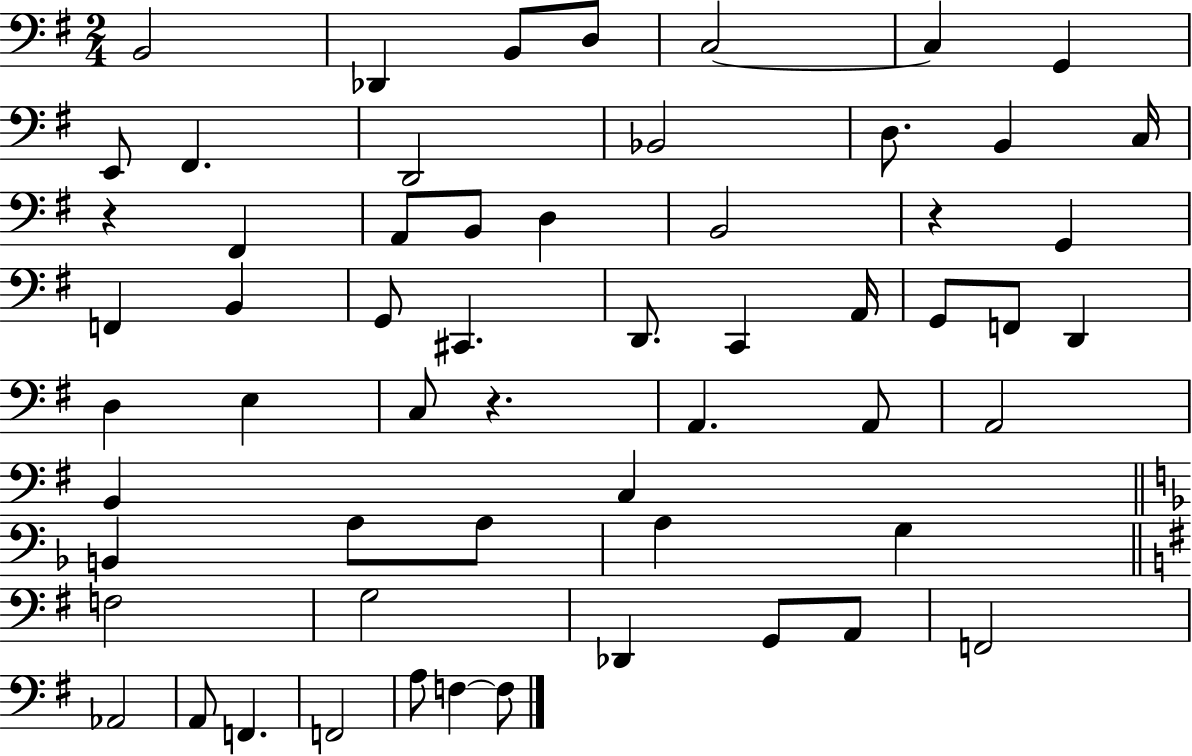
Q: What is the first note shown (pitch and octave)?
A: B2